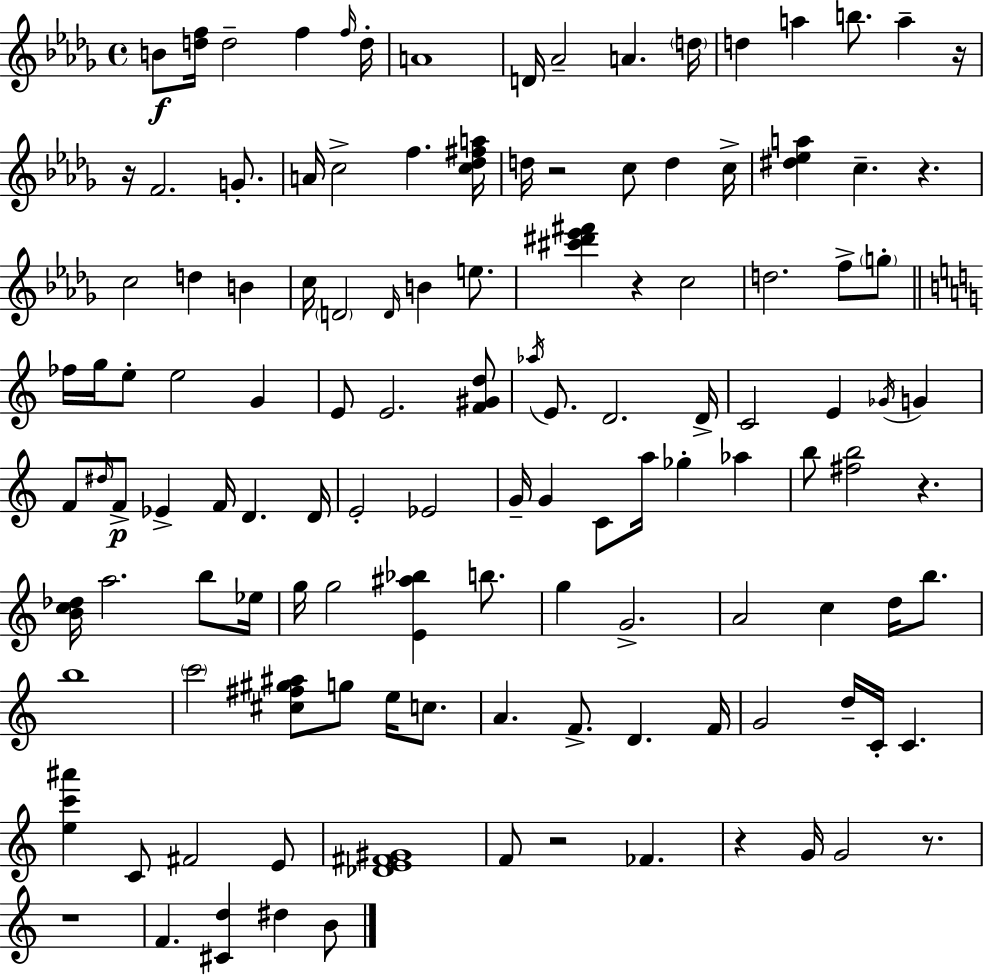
{
  \clef treble
  \time 4/4
  \defaultTimeSignature
  \key bes \minor
  b'8\f <d'' f''>16 d''2-- f''4 \grace { f''16 } d''16-. | a'1 | d'16 aes'2-- a'4. \parenthesize d''16 | d''4 a''4 b''8. a''4-- r16 | \break r16 f'2. g'8.-. | a'16 c''2-> f''4. <c'' des'' fis'' a''>16 | d''16 r2 c''8 d''4 c''16-> | <dis'' ees'' a''>4 c''4.-- r4. | \break c''2 d''4 b'4 | c''16 \parenthesize d'2 \grace { d'16 } b'4 e''8. | <cis''' dis''' ees''' fis'''>4 r4 c''2 | d''2. f''8-> \parenthesize g''8-. | \break \bar "||" \break \key c \major fes''16 g''16 e''8-. e''2 g'4 | e'8 e'2. <f' gis' d''>8 | \acciaccatura { aes''16 } e'8. d'2. d'16-> | c'2 e'4 \acciaccatura { ges'16 } g'4 | \break f'8 \grace { dis''16 }\p f'8-> ees'4-> f'16 d'4. d'16 | e'2-. ees'2 | g'16-- g'4 c'8 a''16 ges''4-. aes''4 | b''8 <fis'' b''>2 r4. | \break <b' c'' des''>16 a''2. b''8 ees''16 | g''16 g''2 <e' ais'' bes''>4 b''8. | g''4 g'2.-> | a'2 c''4 d''16 b''8. | \break b''1 | \parenthesize c'''2 <cis'' fis'' gis'' ais''>8 g''8 e''16 c''8. | a'4. f'8.-> d'4. f'16 | g'2 d''16-- c'16-. c'4. | \break <e'' c''' ais'''>4 c'8 fis'2 e'8 | <des' e' fis' gis'>1 | f'8 r2 fes'4. | r4 g'16 g'2 r8. | \break r1 | f'4. <cis' d''>4 dis''4 b'8 | \bar "|."
}